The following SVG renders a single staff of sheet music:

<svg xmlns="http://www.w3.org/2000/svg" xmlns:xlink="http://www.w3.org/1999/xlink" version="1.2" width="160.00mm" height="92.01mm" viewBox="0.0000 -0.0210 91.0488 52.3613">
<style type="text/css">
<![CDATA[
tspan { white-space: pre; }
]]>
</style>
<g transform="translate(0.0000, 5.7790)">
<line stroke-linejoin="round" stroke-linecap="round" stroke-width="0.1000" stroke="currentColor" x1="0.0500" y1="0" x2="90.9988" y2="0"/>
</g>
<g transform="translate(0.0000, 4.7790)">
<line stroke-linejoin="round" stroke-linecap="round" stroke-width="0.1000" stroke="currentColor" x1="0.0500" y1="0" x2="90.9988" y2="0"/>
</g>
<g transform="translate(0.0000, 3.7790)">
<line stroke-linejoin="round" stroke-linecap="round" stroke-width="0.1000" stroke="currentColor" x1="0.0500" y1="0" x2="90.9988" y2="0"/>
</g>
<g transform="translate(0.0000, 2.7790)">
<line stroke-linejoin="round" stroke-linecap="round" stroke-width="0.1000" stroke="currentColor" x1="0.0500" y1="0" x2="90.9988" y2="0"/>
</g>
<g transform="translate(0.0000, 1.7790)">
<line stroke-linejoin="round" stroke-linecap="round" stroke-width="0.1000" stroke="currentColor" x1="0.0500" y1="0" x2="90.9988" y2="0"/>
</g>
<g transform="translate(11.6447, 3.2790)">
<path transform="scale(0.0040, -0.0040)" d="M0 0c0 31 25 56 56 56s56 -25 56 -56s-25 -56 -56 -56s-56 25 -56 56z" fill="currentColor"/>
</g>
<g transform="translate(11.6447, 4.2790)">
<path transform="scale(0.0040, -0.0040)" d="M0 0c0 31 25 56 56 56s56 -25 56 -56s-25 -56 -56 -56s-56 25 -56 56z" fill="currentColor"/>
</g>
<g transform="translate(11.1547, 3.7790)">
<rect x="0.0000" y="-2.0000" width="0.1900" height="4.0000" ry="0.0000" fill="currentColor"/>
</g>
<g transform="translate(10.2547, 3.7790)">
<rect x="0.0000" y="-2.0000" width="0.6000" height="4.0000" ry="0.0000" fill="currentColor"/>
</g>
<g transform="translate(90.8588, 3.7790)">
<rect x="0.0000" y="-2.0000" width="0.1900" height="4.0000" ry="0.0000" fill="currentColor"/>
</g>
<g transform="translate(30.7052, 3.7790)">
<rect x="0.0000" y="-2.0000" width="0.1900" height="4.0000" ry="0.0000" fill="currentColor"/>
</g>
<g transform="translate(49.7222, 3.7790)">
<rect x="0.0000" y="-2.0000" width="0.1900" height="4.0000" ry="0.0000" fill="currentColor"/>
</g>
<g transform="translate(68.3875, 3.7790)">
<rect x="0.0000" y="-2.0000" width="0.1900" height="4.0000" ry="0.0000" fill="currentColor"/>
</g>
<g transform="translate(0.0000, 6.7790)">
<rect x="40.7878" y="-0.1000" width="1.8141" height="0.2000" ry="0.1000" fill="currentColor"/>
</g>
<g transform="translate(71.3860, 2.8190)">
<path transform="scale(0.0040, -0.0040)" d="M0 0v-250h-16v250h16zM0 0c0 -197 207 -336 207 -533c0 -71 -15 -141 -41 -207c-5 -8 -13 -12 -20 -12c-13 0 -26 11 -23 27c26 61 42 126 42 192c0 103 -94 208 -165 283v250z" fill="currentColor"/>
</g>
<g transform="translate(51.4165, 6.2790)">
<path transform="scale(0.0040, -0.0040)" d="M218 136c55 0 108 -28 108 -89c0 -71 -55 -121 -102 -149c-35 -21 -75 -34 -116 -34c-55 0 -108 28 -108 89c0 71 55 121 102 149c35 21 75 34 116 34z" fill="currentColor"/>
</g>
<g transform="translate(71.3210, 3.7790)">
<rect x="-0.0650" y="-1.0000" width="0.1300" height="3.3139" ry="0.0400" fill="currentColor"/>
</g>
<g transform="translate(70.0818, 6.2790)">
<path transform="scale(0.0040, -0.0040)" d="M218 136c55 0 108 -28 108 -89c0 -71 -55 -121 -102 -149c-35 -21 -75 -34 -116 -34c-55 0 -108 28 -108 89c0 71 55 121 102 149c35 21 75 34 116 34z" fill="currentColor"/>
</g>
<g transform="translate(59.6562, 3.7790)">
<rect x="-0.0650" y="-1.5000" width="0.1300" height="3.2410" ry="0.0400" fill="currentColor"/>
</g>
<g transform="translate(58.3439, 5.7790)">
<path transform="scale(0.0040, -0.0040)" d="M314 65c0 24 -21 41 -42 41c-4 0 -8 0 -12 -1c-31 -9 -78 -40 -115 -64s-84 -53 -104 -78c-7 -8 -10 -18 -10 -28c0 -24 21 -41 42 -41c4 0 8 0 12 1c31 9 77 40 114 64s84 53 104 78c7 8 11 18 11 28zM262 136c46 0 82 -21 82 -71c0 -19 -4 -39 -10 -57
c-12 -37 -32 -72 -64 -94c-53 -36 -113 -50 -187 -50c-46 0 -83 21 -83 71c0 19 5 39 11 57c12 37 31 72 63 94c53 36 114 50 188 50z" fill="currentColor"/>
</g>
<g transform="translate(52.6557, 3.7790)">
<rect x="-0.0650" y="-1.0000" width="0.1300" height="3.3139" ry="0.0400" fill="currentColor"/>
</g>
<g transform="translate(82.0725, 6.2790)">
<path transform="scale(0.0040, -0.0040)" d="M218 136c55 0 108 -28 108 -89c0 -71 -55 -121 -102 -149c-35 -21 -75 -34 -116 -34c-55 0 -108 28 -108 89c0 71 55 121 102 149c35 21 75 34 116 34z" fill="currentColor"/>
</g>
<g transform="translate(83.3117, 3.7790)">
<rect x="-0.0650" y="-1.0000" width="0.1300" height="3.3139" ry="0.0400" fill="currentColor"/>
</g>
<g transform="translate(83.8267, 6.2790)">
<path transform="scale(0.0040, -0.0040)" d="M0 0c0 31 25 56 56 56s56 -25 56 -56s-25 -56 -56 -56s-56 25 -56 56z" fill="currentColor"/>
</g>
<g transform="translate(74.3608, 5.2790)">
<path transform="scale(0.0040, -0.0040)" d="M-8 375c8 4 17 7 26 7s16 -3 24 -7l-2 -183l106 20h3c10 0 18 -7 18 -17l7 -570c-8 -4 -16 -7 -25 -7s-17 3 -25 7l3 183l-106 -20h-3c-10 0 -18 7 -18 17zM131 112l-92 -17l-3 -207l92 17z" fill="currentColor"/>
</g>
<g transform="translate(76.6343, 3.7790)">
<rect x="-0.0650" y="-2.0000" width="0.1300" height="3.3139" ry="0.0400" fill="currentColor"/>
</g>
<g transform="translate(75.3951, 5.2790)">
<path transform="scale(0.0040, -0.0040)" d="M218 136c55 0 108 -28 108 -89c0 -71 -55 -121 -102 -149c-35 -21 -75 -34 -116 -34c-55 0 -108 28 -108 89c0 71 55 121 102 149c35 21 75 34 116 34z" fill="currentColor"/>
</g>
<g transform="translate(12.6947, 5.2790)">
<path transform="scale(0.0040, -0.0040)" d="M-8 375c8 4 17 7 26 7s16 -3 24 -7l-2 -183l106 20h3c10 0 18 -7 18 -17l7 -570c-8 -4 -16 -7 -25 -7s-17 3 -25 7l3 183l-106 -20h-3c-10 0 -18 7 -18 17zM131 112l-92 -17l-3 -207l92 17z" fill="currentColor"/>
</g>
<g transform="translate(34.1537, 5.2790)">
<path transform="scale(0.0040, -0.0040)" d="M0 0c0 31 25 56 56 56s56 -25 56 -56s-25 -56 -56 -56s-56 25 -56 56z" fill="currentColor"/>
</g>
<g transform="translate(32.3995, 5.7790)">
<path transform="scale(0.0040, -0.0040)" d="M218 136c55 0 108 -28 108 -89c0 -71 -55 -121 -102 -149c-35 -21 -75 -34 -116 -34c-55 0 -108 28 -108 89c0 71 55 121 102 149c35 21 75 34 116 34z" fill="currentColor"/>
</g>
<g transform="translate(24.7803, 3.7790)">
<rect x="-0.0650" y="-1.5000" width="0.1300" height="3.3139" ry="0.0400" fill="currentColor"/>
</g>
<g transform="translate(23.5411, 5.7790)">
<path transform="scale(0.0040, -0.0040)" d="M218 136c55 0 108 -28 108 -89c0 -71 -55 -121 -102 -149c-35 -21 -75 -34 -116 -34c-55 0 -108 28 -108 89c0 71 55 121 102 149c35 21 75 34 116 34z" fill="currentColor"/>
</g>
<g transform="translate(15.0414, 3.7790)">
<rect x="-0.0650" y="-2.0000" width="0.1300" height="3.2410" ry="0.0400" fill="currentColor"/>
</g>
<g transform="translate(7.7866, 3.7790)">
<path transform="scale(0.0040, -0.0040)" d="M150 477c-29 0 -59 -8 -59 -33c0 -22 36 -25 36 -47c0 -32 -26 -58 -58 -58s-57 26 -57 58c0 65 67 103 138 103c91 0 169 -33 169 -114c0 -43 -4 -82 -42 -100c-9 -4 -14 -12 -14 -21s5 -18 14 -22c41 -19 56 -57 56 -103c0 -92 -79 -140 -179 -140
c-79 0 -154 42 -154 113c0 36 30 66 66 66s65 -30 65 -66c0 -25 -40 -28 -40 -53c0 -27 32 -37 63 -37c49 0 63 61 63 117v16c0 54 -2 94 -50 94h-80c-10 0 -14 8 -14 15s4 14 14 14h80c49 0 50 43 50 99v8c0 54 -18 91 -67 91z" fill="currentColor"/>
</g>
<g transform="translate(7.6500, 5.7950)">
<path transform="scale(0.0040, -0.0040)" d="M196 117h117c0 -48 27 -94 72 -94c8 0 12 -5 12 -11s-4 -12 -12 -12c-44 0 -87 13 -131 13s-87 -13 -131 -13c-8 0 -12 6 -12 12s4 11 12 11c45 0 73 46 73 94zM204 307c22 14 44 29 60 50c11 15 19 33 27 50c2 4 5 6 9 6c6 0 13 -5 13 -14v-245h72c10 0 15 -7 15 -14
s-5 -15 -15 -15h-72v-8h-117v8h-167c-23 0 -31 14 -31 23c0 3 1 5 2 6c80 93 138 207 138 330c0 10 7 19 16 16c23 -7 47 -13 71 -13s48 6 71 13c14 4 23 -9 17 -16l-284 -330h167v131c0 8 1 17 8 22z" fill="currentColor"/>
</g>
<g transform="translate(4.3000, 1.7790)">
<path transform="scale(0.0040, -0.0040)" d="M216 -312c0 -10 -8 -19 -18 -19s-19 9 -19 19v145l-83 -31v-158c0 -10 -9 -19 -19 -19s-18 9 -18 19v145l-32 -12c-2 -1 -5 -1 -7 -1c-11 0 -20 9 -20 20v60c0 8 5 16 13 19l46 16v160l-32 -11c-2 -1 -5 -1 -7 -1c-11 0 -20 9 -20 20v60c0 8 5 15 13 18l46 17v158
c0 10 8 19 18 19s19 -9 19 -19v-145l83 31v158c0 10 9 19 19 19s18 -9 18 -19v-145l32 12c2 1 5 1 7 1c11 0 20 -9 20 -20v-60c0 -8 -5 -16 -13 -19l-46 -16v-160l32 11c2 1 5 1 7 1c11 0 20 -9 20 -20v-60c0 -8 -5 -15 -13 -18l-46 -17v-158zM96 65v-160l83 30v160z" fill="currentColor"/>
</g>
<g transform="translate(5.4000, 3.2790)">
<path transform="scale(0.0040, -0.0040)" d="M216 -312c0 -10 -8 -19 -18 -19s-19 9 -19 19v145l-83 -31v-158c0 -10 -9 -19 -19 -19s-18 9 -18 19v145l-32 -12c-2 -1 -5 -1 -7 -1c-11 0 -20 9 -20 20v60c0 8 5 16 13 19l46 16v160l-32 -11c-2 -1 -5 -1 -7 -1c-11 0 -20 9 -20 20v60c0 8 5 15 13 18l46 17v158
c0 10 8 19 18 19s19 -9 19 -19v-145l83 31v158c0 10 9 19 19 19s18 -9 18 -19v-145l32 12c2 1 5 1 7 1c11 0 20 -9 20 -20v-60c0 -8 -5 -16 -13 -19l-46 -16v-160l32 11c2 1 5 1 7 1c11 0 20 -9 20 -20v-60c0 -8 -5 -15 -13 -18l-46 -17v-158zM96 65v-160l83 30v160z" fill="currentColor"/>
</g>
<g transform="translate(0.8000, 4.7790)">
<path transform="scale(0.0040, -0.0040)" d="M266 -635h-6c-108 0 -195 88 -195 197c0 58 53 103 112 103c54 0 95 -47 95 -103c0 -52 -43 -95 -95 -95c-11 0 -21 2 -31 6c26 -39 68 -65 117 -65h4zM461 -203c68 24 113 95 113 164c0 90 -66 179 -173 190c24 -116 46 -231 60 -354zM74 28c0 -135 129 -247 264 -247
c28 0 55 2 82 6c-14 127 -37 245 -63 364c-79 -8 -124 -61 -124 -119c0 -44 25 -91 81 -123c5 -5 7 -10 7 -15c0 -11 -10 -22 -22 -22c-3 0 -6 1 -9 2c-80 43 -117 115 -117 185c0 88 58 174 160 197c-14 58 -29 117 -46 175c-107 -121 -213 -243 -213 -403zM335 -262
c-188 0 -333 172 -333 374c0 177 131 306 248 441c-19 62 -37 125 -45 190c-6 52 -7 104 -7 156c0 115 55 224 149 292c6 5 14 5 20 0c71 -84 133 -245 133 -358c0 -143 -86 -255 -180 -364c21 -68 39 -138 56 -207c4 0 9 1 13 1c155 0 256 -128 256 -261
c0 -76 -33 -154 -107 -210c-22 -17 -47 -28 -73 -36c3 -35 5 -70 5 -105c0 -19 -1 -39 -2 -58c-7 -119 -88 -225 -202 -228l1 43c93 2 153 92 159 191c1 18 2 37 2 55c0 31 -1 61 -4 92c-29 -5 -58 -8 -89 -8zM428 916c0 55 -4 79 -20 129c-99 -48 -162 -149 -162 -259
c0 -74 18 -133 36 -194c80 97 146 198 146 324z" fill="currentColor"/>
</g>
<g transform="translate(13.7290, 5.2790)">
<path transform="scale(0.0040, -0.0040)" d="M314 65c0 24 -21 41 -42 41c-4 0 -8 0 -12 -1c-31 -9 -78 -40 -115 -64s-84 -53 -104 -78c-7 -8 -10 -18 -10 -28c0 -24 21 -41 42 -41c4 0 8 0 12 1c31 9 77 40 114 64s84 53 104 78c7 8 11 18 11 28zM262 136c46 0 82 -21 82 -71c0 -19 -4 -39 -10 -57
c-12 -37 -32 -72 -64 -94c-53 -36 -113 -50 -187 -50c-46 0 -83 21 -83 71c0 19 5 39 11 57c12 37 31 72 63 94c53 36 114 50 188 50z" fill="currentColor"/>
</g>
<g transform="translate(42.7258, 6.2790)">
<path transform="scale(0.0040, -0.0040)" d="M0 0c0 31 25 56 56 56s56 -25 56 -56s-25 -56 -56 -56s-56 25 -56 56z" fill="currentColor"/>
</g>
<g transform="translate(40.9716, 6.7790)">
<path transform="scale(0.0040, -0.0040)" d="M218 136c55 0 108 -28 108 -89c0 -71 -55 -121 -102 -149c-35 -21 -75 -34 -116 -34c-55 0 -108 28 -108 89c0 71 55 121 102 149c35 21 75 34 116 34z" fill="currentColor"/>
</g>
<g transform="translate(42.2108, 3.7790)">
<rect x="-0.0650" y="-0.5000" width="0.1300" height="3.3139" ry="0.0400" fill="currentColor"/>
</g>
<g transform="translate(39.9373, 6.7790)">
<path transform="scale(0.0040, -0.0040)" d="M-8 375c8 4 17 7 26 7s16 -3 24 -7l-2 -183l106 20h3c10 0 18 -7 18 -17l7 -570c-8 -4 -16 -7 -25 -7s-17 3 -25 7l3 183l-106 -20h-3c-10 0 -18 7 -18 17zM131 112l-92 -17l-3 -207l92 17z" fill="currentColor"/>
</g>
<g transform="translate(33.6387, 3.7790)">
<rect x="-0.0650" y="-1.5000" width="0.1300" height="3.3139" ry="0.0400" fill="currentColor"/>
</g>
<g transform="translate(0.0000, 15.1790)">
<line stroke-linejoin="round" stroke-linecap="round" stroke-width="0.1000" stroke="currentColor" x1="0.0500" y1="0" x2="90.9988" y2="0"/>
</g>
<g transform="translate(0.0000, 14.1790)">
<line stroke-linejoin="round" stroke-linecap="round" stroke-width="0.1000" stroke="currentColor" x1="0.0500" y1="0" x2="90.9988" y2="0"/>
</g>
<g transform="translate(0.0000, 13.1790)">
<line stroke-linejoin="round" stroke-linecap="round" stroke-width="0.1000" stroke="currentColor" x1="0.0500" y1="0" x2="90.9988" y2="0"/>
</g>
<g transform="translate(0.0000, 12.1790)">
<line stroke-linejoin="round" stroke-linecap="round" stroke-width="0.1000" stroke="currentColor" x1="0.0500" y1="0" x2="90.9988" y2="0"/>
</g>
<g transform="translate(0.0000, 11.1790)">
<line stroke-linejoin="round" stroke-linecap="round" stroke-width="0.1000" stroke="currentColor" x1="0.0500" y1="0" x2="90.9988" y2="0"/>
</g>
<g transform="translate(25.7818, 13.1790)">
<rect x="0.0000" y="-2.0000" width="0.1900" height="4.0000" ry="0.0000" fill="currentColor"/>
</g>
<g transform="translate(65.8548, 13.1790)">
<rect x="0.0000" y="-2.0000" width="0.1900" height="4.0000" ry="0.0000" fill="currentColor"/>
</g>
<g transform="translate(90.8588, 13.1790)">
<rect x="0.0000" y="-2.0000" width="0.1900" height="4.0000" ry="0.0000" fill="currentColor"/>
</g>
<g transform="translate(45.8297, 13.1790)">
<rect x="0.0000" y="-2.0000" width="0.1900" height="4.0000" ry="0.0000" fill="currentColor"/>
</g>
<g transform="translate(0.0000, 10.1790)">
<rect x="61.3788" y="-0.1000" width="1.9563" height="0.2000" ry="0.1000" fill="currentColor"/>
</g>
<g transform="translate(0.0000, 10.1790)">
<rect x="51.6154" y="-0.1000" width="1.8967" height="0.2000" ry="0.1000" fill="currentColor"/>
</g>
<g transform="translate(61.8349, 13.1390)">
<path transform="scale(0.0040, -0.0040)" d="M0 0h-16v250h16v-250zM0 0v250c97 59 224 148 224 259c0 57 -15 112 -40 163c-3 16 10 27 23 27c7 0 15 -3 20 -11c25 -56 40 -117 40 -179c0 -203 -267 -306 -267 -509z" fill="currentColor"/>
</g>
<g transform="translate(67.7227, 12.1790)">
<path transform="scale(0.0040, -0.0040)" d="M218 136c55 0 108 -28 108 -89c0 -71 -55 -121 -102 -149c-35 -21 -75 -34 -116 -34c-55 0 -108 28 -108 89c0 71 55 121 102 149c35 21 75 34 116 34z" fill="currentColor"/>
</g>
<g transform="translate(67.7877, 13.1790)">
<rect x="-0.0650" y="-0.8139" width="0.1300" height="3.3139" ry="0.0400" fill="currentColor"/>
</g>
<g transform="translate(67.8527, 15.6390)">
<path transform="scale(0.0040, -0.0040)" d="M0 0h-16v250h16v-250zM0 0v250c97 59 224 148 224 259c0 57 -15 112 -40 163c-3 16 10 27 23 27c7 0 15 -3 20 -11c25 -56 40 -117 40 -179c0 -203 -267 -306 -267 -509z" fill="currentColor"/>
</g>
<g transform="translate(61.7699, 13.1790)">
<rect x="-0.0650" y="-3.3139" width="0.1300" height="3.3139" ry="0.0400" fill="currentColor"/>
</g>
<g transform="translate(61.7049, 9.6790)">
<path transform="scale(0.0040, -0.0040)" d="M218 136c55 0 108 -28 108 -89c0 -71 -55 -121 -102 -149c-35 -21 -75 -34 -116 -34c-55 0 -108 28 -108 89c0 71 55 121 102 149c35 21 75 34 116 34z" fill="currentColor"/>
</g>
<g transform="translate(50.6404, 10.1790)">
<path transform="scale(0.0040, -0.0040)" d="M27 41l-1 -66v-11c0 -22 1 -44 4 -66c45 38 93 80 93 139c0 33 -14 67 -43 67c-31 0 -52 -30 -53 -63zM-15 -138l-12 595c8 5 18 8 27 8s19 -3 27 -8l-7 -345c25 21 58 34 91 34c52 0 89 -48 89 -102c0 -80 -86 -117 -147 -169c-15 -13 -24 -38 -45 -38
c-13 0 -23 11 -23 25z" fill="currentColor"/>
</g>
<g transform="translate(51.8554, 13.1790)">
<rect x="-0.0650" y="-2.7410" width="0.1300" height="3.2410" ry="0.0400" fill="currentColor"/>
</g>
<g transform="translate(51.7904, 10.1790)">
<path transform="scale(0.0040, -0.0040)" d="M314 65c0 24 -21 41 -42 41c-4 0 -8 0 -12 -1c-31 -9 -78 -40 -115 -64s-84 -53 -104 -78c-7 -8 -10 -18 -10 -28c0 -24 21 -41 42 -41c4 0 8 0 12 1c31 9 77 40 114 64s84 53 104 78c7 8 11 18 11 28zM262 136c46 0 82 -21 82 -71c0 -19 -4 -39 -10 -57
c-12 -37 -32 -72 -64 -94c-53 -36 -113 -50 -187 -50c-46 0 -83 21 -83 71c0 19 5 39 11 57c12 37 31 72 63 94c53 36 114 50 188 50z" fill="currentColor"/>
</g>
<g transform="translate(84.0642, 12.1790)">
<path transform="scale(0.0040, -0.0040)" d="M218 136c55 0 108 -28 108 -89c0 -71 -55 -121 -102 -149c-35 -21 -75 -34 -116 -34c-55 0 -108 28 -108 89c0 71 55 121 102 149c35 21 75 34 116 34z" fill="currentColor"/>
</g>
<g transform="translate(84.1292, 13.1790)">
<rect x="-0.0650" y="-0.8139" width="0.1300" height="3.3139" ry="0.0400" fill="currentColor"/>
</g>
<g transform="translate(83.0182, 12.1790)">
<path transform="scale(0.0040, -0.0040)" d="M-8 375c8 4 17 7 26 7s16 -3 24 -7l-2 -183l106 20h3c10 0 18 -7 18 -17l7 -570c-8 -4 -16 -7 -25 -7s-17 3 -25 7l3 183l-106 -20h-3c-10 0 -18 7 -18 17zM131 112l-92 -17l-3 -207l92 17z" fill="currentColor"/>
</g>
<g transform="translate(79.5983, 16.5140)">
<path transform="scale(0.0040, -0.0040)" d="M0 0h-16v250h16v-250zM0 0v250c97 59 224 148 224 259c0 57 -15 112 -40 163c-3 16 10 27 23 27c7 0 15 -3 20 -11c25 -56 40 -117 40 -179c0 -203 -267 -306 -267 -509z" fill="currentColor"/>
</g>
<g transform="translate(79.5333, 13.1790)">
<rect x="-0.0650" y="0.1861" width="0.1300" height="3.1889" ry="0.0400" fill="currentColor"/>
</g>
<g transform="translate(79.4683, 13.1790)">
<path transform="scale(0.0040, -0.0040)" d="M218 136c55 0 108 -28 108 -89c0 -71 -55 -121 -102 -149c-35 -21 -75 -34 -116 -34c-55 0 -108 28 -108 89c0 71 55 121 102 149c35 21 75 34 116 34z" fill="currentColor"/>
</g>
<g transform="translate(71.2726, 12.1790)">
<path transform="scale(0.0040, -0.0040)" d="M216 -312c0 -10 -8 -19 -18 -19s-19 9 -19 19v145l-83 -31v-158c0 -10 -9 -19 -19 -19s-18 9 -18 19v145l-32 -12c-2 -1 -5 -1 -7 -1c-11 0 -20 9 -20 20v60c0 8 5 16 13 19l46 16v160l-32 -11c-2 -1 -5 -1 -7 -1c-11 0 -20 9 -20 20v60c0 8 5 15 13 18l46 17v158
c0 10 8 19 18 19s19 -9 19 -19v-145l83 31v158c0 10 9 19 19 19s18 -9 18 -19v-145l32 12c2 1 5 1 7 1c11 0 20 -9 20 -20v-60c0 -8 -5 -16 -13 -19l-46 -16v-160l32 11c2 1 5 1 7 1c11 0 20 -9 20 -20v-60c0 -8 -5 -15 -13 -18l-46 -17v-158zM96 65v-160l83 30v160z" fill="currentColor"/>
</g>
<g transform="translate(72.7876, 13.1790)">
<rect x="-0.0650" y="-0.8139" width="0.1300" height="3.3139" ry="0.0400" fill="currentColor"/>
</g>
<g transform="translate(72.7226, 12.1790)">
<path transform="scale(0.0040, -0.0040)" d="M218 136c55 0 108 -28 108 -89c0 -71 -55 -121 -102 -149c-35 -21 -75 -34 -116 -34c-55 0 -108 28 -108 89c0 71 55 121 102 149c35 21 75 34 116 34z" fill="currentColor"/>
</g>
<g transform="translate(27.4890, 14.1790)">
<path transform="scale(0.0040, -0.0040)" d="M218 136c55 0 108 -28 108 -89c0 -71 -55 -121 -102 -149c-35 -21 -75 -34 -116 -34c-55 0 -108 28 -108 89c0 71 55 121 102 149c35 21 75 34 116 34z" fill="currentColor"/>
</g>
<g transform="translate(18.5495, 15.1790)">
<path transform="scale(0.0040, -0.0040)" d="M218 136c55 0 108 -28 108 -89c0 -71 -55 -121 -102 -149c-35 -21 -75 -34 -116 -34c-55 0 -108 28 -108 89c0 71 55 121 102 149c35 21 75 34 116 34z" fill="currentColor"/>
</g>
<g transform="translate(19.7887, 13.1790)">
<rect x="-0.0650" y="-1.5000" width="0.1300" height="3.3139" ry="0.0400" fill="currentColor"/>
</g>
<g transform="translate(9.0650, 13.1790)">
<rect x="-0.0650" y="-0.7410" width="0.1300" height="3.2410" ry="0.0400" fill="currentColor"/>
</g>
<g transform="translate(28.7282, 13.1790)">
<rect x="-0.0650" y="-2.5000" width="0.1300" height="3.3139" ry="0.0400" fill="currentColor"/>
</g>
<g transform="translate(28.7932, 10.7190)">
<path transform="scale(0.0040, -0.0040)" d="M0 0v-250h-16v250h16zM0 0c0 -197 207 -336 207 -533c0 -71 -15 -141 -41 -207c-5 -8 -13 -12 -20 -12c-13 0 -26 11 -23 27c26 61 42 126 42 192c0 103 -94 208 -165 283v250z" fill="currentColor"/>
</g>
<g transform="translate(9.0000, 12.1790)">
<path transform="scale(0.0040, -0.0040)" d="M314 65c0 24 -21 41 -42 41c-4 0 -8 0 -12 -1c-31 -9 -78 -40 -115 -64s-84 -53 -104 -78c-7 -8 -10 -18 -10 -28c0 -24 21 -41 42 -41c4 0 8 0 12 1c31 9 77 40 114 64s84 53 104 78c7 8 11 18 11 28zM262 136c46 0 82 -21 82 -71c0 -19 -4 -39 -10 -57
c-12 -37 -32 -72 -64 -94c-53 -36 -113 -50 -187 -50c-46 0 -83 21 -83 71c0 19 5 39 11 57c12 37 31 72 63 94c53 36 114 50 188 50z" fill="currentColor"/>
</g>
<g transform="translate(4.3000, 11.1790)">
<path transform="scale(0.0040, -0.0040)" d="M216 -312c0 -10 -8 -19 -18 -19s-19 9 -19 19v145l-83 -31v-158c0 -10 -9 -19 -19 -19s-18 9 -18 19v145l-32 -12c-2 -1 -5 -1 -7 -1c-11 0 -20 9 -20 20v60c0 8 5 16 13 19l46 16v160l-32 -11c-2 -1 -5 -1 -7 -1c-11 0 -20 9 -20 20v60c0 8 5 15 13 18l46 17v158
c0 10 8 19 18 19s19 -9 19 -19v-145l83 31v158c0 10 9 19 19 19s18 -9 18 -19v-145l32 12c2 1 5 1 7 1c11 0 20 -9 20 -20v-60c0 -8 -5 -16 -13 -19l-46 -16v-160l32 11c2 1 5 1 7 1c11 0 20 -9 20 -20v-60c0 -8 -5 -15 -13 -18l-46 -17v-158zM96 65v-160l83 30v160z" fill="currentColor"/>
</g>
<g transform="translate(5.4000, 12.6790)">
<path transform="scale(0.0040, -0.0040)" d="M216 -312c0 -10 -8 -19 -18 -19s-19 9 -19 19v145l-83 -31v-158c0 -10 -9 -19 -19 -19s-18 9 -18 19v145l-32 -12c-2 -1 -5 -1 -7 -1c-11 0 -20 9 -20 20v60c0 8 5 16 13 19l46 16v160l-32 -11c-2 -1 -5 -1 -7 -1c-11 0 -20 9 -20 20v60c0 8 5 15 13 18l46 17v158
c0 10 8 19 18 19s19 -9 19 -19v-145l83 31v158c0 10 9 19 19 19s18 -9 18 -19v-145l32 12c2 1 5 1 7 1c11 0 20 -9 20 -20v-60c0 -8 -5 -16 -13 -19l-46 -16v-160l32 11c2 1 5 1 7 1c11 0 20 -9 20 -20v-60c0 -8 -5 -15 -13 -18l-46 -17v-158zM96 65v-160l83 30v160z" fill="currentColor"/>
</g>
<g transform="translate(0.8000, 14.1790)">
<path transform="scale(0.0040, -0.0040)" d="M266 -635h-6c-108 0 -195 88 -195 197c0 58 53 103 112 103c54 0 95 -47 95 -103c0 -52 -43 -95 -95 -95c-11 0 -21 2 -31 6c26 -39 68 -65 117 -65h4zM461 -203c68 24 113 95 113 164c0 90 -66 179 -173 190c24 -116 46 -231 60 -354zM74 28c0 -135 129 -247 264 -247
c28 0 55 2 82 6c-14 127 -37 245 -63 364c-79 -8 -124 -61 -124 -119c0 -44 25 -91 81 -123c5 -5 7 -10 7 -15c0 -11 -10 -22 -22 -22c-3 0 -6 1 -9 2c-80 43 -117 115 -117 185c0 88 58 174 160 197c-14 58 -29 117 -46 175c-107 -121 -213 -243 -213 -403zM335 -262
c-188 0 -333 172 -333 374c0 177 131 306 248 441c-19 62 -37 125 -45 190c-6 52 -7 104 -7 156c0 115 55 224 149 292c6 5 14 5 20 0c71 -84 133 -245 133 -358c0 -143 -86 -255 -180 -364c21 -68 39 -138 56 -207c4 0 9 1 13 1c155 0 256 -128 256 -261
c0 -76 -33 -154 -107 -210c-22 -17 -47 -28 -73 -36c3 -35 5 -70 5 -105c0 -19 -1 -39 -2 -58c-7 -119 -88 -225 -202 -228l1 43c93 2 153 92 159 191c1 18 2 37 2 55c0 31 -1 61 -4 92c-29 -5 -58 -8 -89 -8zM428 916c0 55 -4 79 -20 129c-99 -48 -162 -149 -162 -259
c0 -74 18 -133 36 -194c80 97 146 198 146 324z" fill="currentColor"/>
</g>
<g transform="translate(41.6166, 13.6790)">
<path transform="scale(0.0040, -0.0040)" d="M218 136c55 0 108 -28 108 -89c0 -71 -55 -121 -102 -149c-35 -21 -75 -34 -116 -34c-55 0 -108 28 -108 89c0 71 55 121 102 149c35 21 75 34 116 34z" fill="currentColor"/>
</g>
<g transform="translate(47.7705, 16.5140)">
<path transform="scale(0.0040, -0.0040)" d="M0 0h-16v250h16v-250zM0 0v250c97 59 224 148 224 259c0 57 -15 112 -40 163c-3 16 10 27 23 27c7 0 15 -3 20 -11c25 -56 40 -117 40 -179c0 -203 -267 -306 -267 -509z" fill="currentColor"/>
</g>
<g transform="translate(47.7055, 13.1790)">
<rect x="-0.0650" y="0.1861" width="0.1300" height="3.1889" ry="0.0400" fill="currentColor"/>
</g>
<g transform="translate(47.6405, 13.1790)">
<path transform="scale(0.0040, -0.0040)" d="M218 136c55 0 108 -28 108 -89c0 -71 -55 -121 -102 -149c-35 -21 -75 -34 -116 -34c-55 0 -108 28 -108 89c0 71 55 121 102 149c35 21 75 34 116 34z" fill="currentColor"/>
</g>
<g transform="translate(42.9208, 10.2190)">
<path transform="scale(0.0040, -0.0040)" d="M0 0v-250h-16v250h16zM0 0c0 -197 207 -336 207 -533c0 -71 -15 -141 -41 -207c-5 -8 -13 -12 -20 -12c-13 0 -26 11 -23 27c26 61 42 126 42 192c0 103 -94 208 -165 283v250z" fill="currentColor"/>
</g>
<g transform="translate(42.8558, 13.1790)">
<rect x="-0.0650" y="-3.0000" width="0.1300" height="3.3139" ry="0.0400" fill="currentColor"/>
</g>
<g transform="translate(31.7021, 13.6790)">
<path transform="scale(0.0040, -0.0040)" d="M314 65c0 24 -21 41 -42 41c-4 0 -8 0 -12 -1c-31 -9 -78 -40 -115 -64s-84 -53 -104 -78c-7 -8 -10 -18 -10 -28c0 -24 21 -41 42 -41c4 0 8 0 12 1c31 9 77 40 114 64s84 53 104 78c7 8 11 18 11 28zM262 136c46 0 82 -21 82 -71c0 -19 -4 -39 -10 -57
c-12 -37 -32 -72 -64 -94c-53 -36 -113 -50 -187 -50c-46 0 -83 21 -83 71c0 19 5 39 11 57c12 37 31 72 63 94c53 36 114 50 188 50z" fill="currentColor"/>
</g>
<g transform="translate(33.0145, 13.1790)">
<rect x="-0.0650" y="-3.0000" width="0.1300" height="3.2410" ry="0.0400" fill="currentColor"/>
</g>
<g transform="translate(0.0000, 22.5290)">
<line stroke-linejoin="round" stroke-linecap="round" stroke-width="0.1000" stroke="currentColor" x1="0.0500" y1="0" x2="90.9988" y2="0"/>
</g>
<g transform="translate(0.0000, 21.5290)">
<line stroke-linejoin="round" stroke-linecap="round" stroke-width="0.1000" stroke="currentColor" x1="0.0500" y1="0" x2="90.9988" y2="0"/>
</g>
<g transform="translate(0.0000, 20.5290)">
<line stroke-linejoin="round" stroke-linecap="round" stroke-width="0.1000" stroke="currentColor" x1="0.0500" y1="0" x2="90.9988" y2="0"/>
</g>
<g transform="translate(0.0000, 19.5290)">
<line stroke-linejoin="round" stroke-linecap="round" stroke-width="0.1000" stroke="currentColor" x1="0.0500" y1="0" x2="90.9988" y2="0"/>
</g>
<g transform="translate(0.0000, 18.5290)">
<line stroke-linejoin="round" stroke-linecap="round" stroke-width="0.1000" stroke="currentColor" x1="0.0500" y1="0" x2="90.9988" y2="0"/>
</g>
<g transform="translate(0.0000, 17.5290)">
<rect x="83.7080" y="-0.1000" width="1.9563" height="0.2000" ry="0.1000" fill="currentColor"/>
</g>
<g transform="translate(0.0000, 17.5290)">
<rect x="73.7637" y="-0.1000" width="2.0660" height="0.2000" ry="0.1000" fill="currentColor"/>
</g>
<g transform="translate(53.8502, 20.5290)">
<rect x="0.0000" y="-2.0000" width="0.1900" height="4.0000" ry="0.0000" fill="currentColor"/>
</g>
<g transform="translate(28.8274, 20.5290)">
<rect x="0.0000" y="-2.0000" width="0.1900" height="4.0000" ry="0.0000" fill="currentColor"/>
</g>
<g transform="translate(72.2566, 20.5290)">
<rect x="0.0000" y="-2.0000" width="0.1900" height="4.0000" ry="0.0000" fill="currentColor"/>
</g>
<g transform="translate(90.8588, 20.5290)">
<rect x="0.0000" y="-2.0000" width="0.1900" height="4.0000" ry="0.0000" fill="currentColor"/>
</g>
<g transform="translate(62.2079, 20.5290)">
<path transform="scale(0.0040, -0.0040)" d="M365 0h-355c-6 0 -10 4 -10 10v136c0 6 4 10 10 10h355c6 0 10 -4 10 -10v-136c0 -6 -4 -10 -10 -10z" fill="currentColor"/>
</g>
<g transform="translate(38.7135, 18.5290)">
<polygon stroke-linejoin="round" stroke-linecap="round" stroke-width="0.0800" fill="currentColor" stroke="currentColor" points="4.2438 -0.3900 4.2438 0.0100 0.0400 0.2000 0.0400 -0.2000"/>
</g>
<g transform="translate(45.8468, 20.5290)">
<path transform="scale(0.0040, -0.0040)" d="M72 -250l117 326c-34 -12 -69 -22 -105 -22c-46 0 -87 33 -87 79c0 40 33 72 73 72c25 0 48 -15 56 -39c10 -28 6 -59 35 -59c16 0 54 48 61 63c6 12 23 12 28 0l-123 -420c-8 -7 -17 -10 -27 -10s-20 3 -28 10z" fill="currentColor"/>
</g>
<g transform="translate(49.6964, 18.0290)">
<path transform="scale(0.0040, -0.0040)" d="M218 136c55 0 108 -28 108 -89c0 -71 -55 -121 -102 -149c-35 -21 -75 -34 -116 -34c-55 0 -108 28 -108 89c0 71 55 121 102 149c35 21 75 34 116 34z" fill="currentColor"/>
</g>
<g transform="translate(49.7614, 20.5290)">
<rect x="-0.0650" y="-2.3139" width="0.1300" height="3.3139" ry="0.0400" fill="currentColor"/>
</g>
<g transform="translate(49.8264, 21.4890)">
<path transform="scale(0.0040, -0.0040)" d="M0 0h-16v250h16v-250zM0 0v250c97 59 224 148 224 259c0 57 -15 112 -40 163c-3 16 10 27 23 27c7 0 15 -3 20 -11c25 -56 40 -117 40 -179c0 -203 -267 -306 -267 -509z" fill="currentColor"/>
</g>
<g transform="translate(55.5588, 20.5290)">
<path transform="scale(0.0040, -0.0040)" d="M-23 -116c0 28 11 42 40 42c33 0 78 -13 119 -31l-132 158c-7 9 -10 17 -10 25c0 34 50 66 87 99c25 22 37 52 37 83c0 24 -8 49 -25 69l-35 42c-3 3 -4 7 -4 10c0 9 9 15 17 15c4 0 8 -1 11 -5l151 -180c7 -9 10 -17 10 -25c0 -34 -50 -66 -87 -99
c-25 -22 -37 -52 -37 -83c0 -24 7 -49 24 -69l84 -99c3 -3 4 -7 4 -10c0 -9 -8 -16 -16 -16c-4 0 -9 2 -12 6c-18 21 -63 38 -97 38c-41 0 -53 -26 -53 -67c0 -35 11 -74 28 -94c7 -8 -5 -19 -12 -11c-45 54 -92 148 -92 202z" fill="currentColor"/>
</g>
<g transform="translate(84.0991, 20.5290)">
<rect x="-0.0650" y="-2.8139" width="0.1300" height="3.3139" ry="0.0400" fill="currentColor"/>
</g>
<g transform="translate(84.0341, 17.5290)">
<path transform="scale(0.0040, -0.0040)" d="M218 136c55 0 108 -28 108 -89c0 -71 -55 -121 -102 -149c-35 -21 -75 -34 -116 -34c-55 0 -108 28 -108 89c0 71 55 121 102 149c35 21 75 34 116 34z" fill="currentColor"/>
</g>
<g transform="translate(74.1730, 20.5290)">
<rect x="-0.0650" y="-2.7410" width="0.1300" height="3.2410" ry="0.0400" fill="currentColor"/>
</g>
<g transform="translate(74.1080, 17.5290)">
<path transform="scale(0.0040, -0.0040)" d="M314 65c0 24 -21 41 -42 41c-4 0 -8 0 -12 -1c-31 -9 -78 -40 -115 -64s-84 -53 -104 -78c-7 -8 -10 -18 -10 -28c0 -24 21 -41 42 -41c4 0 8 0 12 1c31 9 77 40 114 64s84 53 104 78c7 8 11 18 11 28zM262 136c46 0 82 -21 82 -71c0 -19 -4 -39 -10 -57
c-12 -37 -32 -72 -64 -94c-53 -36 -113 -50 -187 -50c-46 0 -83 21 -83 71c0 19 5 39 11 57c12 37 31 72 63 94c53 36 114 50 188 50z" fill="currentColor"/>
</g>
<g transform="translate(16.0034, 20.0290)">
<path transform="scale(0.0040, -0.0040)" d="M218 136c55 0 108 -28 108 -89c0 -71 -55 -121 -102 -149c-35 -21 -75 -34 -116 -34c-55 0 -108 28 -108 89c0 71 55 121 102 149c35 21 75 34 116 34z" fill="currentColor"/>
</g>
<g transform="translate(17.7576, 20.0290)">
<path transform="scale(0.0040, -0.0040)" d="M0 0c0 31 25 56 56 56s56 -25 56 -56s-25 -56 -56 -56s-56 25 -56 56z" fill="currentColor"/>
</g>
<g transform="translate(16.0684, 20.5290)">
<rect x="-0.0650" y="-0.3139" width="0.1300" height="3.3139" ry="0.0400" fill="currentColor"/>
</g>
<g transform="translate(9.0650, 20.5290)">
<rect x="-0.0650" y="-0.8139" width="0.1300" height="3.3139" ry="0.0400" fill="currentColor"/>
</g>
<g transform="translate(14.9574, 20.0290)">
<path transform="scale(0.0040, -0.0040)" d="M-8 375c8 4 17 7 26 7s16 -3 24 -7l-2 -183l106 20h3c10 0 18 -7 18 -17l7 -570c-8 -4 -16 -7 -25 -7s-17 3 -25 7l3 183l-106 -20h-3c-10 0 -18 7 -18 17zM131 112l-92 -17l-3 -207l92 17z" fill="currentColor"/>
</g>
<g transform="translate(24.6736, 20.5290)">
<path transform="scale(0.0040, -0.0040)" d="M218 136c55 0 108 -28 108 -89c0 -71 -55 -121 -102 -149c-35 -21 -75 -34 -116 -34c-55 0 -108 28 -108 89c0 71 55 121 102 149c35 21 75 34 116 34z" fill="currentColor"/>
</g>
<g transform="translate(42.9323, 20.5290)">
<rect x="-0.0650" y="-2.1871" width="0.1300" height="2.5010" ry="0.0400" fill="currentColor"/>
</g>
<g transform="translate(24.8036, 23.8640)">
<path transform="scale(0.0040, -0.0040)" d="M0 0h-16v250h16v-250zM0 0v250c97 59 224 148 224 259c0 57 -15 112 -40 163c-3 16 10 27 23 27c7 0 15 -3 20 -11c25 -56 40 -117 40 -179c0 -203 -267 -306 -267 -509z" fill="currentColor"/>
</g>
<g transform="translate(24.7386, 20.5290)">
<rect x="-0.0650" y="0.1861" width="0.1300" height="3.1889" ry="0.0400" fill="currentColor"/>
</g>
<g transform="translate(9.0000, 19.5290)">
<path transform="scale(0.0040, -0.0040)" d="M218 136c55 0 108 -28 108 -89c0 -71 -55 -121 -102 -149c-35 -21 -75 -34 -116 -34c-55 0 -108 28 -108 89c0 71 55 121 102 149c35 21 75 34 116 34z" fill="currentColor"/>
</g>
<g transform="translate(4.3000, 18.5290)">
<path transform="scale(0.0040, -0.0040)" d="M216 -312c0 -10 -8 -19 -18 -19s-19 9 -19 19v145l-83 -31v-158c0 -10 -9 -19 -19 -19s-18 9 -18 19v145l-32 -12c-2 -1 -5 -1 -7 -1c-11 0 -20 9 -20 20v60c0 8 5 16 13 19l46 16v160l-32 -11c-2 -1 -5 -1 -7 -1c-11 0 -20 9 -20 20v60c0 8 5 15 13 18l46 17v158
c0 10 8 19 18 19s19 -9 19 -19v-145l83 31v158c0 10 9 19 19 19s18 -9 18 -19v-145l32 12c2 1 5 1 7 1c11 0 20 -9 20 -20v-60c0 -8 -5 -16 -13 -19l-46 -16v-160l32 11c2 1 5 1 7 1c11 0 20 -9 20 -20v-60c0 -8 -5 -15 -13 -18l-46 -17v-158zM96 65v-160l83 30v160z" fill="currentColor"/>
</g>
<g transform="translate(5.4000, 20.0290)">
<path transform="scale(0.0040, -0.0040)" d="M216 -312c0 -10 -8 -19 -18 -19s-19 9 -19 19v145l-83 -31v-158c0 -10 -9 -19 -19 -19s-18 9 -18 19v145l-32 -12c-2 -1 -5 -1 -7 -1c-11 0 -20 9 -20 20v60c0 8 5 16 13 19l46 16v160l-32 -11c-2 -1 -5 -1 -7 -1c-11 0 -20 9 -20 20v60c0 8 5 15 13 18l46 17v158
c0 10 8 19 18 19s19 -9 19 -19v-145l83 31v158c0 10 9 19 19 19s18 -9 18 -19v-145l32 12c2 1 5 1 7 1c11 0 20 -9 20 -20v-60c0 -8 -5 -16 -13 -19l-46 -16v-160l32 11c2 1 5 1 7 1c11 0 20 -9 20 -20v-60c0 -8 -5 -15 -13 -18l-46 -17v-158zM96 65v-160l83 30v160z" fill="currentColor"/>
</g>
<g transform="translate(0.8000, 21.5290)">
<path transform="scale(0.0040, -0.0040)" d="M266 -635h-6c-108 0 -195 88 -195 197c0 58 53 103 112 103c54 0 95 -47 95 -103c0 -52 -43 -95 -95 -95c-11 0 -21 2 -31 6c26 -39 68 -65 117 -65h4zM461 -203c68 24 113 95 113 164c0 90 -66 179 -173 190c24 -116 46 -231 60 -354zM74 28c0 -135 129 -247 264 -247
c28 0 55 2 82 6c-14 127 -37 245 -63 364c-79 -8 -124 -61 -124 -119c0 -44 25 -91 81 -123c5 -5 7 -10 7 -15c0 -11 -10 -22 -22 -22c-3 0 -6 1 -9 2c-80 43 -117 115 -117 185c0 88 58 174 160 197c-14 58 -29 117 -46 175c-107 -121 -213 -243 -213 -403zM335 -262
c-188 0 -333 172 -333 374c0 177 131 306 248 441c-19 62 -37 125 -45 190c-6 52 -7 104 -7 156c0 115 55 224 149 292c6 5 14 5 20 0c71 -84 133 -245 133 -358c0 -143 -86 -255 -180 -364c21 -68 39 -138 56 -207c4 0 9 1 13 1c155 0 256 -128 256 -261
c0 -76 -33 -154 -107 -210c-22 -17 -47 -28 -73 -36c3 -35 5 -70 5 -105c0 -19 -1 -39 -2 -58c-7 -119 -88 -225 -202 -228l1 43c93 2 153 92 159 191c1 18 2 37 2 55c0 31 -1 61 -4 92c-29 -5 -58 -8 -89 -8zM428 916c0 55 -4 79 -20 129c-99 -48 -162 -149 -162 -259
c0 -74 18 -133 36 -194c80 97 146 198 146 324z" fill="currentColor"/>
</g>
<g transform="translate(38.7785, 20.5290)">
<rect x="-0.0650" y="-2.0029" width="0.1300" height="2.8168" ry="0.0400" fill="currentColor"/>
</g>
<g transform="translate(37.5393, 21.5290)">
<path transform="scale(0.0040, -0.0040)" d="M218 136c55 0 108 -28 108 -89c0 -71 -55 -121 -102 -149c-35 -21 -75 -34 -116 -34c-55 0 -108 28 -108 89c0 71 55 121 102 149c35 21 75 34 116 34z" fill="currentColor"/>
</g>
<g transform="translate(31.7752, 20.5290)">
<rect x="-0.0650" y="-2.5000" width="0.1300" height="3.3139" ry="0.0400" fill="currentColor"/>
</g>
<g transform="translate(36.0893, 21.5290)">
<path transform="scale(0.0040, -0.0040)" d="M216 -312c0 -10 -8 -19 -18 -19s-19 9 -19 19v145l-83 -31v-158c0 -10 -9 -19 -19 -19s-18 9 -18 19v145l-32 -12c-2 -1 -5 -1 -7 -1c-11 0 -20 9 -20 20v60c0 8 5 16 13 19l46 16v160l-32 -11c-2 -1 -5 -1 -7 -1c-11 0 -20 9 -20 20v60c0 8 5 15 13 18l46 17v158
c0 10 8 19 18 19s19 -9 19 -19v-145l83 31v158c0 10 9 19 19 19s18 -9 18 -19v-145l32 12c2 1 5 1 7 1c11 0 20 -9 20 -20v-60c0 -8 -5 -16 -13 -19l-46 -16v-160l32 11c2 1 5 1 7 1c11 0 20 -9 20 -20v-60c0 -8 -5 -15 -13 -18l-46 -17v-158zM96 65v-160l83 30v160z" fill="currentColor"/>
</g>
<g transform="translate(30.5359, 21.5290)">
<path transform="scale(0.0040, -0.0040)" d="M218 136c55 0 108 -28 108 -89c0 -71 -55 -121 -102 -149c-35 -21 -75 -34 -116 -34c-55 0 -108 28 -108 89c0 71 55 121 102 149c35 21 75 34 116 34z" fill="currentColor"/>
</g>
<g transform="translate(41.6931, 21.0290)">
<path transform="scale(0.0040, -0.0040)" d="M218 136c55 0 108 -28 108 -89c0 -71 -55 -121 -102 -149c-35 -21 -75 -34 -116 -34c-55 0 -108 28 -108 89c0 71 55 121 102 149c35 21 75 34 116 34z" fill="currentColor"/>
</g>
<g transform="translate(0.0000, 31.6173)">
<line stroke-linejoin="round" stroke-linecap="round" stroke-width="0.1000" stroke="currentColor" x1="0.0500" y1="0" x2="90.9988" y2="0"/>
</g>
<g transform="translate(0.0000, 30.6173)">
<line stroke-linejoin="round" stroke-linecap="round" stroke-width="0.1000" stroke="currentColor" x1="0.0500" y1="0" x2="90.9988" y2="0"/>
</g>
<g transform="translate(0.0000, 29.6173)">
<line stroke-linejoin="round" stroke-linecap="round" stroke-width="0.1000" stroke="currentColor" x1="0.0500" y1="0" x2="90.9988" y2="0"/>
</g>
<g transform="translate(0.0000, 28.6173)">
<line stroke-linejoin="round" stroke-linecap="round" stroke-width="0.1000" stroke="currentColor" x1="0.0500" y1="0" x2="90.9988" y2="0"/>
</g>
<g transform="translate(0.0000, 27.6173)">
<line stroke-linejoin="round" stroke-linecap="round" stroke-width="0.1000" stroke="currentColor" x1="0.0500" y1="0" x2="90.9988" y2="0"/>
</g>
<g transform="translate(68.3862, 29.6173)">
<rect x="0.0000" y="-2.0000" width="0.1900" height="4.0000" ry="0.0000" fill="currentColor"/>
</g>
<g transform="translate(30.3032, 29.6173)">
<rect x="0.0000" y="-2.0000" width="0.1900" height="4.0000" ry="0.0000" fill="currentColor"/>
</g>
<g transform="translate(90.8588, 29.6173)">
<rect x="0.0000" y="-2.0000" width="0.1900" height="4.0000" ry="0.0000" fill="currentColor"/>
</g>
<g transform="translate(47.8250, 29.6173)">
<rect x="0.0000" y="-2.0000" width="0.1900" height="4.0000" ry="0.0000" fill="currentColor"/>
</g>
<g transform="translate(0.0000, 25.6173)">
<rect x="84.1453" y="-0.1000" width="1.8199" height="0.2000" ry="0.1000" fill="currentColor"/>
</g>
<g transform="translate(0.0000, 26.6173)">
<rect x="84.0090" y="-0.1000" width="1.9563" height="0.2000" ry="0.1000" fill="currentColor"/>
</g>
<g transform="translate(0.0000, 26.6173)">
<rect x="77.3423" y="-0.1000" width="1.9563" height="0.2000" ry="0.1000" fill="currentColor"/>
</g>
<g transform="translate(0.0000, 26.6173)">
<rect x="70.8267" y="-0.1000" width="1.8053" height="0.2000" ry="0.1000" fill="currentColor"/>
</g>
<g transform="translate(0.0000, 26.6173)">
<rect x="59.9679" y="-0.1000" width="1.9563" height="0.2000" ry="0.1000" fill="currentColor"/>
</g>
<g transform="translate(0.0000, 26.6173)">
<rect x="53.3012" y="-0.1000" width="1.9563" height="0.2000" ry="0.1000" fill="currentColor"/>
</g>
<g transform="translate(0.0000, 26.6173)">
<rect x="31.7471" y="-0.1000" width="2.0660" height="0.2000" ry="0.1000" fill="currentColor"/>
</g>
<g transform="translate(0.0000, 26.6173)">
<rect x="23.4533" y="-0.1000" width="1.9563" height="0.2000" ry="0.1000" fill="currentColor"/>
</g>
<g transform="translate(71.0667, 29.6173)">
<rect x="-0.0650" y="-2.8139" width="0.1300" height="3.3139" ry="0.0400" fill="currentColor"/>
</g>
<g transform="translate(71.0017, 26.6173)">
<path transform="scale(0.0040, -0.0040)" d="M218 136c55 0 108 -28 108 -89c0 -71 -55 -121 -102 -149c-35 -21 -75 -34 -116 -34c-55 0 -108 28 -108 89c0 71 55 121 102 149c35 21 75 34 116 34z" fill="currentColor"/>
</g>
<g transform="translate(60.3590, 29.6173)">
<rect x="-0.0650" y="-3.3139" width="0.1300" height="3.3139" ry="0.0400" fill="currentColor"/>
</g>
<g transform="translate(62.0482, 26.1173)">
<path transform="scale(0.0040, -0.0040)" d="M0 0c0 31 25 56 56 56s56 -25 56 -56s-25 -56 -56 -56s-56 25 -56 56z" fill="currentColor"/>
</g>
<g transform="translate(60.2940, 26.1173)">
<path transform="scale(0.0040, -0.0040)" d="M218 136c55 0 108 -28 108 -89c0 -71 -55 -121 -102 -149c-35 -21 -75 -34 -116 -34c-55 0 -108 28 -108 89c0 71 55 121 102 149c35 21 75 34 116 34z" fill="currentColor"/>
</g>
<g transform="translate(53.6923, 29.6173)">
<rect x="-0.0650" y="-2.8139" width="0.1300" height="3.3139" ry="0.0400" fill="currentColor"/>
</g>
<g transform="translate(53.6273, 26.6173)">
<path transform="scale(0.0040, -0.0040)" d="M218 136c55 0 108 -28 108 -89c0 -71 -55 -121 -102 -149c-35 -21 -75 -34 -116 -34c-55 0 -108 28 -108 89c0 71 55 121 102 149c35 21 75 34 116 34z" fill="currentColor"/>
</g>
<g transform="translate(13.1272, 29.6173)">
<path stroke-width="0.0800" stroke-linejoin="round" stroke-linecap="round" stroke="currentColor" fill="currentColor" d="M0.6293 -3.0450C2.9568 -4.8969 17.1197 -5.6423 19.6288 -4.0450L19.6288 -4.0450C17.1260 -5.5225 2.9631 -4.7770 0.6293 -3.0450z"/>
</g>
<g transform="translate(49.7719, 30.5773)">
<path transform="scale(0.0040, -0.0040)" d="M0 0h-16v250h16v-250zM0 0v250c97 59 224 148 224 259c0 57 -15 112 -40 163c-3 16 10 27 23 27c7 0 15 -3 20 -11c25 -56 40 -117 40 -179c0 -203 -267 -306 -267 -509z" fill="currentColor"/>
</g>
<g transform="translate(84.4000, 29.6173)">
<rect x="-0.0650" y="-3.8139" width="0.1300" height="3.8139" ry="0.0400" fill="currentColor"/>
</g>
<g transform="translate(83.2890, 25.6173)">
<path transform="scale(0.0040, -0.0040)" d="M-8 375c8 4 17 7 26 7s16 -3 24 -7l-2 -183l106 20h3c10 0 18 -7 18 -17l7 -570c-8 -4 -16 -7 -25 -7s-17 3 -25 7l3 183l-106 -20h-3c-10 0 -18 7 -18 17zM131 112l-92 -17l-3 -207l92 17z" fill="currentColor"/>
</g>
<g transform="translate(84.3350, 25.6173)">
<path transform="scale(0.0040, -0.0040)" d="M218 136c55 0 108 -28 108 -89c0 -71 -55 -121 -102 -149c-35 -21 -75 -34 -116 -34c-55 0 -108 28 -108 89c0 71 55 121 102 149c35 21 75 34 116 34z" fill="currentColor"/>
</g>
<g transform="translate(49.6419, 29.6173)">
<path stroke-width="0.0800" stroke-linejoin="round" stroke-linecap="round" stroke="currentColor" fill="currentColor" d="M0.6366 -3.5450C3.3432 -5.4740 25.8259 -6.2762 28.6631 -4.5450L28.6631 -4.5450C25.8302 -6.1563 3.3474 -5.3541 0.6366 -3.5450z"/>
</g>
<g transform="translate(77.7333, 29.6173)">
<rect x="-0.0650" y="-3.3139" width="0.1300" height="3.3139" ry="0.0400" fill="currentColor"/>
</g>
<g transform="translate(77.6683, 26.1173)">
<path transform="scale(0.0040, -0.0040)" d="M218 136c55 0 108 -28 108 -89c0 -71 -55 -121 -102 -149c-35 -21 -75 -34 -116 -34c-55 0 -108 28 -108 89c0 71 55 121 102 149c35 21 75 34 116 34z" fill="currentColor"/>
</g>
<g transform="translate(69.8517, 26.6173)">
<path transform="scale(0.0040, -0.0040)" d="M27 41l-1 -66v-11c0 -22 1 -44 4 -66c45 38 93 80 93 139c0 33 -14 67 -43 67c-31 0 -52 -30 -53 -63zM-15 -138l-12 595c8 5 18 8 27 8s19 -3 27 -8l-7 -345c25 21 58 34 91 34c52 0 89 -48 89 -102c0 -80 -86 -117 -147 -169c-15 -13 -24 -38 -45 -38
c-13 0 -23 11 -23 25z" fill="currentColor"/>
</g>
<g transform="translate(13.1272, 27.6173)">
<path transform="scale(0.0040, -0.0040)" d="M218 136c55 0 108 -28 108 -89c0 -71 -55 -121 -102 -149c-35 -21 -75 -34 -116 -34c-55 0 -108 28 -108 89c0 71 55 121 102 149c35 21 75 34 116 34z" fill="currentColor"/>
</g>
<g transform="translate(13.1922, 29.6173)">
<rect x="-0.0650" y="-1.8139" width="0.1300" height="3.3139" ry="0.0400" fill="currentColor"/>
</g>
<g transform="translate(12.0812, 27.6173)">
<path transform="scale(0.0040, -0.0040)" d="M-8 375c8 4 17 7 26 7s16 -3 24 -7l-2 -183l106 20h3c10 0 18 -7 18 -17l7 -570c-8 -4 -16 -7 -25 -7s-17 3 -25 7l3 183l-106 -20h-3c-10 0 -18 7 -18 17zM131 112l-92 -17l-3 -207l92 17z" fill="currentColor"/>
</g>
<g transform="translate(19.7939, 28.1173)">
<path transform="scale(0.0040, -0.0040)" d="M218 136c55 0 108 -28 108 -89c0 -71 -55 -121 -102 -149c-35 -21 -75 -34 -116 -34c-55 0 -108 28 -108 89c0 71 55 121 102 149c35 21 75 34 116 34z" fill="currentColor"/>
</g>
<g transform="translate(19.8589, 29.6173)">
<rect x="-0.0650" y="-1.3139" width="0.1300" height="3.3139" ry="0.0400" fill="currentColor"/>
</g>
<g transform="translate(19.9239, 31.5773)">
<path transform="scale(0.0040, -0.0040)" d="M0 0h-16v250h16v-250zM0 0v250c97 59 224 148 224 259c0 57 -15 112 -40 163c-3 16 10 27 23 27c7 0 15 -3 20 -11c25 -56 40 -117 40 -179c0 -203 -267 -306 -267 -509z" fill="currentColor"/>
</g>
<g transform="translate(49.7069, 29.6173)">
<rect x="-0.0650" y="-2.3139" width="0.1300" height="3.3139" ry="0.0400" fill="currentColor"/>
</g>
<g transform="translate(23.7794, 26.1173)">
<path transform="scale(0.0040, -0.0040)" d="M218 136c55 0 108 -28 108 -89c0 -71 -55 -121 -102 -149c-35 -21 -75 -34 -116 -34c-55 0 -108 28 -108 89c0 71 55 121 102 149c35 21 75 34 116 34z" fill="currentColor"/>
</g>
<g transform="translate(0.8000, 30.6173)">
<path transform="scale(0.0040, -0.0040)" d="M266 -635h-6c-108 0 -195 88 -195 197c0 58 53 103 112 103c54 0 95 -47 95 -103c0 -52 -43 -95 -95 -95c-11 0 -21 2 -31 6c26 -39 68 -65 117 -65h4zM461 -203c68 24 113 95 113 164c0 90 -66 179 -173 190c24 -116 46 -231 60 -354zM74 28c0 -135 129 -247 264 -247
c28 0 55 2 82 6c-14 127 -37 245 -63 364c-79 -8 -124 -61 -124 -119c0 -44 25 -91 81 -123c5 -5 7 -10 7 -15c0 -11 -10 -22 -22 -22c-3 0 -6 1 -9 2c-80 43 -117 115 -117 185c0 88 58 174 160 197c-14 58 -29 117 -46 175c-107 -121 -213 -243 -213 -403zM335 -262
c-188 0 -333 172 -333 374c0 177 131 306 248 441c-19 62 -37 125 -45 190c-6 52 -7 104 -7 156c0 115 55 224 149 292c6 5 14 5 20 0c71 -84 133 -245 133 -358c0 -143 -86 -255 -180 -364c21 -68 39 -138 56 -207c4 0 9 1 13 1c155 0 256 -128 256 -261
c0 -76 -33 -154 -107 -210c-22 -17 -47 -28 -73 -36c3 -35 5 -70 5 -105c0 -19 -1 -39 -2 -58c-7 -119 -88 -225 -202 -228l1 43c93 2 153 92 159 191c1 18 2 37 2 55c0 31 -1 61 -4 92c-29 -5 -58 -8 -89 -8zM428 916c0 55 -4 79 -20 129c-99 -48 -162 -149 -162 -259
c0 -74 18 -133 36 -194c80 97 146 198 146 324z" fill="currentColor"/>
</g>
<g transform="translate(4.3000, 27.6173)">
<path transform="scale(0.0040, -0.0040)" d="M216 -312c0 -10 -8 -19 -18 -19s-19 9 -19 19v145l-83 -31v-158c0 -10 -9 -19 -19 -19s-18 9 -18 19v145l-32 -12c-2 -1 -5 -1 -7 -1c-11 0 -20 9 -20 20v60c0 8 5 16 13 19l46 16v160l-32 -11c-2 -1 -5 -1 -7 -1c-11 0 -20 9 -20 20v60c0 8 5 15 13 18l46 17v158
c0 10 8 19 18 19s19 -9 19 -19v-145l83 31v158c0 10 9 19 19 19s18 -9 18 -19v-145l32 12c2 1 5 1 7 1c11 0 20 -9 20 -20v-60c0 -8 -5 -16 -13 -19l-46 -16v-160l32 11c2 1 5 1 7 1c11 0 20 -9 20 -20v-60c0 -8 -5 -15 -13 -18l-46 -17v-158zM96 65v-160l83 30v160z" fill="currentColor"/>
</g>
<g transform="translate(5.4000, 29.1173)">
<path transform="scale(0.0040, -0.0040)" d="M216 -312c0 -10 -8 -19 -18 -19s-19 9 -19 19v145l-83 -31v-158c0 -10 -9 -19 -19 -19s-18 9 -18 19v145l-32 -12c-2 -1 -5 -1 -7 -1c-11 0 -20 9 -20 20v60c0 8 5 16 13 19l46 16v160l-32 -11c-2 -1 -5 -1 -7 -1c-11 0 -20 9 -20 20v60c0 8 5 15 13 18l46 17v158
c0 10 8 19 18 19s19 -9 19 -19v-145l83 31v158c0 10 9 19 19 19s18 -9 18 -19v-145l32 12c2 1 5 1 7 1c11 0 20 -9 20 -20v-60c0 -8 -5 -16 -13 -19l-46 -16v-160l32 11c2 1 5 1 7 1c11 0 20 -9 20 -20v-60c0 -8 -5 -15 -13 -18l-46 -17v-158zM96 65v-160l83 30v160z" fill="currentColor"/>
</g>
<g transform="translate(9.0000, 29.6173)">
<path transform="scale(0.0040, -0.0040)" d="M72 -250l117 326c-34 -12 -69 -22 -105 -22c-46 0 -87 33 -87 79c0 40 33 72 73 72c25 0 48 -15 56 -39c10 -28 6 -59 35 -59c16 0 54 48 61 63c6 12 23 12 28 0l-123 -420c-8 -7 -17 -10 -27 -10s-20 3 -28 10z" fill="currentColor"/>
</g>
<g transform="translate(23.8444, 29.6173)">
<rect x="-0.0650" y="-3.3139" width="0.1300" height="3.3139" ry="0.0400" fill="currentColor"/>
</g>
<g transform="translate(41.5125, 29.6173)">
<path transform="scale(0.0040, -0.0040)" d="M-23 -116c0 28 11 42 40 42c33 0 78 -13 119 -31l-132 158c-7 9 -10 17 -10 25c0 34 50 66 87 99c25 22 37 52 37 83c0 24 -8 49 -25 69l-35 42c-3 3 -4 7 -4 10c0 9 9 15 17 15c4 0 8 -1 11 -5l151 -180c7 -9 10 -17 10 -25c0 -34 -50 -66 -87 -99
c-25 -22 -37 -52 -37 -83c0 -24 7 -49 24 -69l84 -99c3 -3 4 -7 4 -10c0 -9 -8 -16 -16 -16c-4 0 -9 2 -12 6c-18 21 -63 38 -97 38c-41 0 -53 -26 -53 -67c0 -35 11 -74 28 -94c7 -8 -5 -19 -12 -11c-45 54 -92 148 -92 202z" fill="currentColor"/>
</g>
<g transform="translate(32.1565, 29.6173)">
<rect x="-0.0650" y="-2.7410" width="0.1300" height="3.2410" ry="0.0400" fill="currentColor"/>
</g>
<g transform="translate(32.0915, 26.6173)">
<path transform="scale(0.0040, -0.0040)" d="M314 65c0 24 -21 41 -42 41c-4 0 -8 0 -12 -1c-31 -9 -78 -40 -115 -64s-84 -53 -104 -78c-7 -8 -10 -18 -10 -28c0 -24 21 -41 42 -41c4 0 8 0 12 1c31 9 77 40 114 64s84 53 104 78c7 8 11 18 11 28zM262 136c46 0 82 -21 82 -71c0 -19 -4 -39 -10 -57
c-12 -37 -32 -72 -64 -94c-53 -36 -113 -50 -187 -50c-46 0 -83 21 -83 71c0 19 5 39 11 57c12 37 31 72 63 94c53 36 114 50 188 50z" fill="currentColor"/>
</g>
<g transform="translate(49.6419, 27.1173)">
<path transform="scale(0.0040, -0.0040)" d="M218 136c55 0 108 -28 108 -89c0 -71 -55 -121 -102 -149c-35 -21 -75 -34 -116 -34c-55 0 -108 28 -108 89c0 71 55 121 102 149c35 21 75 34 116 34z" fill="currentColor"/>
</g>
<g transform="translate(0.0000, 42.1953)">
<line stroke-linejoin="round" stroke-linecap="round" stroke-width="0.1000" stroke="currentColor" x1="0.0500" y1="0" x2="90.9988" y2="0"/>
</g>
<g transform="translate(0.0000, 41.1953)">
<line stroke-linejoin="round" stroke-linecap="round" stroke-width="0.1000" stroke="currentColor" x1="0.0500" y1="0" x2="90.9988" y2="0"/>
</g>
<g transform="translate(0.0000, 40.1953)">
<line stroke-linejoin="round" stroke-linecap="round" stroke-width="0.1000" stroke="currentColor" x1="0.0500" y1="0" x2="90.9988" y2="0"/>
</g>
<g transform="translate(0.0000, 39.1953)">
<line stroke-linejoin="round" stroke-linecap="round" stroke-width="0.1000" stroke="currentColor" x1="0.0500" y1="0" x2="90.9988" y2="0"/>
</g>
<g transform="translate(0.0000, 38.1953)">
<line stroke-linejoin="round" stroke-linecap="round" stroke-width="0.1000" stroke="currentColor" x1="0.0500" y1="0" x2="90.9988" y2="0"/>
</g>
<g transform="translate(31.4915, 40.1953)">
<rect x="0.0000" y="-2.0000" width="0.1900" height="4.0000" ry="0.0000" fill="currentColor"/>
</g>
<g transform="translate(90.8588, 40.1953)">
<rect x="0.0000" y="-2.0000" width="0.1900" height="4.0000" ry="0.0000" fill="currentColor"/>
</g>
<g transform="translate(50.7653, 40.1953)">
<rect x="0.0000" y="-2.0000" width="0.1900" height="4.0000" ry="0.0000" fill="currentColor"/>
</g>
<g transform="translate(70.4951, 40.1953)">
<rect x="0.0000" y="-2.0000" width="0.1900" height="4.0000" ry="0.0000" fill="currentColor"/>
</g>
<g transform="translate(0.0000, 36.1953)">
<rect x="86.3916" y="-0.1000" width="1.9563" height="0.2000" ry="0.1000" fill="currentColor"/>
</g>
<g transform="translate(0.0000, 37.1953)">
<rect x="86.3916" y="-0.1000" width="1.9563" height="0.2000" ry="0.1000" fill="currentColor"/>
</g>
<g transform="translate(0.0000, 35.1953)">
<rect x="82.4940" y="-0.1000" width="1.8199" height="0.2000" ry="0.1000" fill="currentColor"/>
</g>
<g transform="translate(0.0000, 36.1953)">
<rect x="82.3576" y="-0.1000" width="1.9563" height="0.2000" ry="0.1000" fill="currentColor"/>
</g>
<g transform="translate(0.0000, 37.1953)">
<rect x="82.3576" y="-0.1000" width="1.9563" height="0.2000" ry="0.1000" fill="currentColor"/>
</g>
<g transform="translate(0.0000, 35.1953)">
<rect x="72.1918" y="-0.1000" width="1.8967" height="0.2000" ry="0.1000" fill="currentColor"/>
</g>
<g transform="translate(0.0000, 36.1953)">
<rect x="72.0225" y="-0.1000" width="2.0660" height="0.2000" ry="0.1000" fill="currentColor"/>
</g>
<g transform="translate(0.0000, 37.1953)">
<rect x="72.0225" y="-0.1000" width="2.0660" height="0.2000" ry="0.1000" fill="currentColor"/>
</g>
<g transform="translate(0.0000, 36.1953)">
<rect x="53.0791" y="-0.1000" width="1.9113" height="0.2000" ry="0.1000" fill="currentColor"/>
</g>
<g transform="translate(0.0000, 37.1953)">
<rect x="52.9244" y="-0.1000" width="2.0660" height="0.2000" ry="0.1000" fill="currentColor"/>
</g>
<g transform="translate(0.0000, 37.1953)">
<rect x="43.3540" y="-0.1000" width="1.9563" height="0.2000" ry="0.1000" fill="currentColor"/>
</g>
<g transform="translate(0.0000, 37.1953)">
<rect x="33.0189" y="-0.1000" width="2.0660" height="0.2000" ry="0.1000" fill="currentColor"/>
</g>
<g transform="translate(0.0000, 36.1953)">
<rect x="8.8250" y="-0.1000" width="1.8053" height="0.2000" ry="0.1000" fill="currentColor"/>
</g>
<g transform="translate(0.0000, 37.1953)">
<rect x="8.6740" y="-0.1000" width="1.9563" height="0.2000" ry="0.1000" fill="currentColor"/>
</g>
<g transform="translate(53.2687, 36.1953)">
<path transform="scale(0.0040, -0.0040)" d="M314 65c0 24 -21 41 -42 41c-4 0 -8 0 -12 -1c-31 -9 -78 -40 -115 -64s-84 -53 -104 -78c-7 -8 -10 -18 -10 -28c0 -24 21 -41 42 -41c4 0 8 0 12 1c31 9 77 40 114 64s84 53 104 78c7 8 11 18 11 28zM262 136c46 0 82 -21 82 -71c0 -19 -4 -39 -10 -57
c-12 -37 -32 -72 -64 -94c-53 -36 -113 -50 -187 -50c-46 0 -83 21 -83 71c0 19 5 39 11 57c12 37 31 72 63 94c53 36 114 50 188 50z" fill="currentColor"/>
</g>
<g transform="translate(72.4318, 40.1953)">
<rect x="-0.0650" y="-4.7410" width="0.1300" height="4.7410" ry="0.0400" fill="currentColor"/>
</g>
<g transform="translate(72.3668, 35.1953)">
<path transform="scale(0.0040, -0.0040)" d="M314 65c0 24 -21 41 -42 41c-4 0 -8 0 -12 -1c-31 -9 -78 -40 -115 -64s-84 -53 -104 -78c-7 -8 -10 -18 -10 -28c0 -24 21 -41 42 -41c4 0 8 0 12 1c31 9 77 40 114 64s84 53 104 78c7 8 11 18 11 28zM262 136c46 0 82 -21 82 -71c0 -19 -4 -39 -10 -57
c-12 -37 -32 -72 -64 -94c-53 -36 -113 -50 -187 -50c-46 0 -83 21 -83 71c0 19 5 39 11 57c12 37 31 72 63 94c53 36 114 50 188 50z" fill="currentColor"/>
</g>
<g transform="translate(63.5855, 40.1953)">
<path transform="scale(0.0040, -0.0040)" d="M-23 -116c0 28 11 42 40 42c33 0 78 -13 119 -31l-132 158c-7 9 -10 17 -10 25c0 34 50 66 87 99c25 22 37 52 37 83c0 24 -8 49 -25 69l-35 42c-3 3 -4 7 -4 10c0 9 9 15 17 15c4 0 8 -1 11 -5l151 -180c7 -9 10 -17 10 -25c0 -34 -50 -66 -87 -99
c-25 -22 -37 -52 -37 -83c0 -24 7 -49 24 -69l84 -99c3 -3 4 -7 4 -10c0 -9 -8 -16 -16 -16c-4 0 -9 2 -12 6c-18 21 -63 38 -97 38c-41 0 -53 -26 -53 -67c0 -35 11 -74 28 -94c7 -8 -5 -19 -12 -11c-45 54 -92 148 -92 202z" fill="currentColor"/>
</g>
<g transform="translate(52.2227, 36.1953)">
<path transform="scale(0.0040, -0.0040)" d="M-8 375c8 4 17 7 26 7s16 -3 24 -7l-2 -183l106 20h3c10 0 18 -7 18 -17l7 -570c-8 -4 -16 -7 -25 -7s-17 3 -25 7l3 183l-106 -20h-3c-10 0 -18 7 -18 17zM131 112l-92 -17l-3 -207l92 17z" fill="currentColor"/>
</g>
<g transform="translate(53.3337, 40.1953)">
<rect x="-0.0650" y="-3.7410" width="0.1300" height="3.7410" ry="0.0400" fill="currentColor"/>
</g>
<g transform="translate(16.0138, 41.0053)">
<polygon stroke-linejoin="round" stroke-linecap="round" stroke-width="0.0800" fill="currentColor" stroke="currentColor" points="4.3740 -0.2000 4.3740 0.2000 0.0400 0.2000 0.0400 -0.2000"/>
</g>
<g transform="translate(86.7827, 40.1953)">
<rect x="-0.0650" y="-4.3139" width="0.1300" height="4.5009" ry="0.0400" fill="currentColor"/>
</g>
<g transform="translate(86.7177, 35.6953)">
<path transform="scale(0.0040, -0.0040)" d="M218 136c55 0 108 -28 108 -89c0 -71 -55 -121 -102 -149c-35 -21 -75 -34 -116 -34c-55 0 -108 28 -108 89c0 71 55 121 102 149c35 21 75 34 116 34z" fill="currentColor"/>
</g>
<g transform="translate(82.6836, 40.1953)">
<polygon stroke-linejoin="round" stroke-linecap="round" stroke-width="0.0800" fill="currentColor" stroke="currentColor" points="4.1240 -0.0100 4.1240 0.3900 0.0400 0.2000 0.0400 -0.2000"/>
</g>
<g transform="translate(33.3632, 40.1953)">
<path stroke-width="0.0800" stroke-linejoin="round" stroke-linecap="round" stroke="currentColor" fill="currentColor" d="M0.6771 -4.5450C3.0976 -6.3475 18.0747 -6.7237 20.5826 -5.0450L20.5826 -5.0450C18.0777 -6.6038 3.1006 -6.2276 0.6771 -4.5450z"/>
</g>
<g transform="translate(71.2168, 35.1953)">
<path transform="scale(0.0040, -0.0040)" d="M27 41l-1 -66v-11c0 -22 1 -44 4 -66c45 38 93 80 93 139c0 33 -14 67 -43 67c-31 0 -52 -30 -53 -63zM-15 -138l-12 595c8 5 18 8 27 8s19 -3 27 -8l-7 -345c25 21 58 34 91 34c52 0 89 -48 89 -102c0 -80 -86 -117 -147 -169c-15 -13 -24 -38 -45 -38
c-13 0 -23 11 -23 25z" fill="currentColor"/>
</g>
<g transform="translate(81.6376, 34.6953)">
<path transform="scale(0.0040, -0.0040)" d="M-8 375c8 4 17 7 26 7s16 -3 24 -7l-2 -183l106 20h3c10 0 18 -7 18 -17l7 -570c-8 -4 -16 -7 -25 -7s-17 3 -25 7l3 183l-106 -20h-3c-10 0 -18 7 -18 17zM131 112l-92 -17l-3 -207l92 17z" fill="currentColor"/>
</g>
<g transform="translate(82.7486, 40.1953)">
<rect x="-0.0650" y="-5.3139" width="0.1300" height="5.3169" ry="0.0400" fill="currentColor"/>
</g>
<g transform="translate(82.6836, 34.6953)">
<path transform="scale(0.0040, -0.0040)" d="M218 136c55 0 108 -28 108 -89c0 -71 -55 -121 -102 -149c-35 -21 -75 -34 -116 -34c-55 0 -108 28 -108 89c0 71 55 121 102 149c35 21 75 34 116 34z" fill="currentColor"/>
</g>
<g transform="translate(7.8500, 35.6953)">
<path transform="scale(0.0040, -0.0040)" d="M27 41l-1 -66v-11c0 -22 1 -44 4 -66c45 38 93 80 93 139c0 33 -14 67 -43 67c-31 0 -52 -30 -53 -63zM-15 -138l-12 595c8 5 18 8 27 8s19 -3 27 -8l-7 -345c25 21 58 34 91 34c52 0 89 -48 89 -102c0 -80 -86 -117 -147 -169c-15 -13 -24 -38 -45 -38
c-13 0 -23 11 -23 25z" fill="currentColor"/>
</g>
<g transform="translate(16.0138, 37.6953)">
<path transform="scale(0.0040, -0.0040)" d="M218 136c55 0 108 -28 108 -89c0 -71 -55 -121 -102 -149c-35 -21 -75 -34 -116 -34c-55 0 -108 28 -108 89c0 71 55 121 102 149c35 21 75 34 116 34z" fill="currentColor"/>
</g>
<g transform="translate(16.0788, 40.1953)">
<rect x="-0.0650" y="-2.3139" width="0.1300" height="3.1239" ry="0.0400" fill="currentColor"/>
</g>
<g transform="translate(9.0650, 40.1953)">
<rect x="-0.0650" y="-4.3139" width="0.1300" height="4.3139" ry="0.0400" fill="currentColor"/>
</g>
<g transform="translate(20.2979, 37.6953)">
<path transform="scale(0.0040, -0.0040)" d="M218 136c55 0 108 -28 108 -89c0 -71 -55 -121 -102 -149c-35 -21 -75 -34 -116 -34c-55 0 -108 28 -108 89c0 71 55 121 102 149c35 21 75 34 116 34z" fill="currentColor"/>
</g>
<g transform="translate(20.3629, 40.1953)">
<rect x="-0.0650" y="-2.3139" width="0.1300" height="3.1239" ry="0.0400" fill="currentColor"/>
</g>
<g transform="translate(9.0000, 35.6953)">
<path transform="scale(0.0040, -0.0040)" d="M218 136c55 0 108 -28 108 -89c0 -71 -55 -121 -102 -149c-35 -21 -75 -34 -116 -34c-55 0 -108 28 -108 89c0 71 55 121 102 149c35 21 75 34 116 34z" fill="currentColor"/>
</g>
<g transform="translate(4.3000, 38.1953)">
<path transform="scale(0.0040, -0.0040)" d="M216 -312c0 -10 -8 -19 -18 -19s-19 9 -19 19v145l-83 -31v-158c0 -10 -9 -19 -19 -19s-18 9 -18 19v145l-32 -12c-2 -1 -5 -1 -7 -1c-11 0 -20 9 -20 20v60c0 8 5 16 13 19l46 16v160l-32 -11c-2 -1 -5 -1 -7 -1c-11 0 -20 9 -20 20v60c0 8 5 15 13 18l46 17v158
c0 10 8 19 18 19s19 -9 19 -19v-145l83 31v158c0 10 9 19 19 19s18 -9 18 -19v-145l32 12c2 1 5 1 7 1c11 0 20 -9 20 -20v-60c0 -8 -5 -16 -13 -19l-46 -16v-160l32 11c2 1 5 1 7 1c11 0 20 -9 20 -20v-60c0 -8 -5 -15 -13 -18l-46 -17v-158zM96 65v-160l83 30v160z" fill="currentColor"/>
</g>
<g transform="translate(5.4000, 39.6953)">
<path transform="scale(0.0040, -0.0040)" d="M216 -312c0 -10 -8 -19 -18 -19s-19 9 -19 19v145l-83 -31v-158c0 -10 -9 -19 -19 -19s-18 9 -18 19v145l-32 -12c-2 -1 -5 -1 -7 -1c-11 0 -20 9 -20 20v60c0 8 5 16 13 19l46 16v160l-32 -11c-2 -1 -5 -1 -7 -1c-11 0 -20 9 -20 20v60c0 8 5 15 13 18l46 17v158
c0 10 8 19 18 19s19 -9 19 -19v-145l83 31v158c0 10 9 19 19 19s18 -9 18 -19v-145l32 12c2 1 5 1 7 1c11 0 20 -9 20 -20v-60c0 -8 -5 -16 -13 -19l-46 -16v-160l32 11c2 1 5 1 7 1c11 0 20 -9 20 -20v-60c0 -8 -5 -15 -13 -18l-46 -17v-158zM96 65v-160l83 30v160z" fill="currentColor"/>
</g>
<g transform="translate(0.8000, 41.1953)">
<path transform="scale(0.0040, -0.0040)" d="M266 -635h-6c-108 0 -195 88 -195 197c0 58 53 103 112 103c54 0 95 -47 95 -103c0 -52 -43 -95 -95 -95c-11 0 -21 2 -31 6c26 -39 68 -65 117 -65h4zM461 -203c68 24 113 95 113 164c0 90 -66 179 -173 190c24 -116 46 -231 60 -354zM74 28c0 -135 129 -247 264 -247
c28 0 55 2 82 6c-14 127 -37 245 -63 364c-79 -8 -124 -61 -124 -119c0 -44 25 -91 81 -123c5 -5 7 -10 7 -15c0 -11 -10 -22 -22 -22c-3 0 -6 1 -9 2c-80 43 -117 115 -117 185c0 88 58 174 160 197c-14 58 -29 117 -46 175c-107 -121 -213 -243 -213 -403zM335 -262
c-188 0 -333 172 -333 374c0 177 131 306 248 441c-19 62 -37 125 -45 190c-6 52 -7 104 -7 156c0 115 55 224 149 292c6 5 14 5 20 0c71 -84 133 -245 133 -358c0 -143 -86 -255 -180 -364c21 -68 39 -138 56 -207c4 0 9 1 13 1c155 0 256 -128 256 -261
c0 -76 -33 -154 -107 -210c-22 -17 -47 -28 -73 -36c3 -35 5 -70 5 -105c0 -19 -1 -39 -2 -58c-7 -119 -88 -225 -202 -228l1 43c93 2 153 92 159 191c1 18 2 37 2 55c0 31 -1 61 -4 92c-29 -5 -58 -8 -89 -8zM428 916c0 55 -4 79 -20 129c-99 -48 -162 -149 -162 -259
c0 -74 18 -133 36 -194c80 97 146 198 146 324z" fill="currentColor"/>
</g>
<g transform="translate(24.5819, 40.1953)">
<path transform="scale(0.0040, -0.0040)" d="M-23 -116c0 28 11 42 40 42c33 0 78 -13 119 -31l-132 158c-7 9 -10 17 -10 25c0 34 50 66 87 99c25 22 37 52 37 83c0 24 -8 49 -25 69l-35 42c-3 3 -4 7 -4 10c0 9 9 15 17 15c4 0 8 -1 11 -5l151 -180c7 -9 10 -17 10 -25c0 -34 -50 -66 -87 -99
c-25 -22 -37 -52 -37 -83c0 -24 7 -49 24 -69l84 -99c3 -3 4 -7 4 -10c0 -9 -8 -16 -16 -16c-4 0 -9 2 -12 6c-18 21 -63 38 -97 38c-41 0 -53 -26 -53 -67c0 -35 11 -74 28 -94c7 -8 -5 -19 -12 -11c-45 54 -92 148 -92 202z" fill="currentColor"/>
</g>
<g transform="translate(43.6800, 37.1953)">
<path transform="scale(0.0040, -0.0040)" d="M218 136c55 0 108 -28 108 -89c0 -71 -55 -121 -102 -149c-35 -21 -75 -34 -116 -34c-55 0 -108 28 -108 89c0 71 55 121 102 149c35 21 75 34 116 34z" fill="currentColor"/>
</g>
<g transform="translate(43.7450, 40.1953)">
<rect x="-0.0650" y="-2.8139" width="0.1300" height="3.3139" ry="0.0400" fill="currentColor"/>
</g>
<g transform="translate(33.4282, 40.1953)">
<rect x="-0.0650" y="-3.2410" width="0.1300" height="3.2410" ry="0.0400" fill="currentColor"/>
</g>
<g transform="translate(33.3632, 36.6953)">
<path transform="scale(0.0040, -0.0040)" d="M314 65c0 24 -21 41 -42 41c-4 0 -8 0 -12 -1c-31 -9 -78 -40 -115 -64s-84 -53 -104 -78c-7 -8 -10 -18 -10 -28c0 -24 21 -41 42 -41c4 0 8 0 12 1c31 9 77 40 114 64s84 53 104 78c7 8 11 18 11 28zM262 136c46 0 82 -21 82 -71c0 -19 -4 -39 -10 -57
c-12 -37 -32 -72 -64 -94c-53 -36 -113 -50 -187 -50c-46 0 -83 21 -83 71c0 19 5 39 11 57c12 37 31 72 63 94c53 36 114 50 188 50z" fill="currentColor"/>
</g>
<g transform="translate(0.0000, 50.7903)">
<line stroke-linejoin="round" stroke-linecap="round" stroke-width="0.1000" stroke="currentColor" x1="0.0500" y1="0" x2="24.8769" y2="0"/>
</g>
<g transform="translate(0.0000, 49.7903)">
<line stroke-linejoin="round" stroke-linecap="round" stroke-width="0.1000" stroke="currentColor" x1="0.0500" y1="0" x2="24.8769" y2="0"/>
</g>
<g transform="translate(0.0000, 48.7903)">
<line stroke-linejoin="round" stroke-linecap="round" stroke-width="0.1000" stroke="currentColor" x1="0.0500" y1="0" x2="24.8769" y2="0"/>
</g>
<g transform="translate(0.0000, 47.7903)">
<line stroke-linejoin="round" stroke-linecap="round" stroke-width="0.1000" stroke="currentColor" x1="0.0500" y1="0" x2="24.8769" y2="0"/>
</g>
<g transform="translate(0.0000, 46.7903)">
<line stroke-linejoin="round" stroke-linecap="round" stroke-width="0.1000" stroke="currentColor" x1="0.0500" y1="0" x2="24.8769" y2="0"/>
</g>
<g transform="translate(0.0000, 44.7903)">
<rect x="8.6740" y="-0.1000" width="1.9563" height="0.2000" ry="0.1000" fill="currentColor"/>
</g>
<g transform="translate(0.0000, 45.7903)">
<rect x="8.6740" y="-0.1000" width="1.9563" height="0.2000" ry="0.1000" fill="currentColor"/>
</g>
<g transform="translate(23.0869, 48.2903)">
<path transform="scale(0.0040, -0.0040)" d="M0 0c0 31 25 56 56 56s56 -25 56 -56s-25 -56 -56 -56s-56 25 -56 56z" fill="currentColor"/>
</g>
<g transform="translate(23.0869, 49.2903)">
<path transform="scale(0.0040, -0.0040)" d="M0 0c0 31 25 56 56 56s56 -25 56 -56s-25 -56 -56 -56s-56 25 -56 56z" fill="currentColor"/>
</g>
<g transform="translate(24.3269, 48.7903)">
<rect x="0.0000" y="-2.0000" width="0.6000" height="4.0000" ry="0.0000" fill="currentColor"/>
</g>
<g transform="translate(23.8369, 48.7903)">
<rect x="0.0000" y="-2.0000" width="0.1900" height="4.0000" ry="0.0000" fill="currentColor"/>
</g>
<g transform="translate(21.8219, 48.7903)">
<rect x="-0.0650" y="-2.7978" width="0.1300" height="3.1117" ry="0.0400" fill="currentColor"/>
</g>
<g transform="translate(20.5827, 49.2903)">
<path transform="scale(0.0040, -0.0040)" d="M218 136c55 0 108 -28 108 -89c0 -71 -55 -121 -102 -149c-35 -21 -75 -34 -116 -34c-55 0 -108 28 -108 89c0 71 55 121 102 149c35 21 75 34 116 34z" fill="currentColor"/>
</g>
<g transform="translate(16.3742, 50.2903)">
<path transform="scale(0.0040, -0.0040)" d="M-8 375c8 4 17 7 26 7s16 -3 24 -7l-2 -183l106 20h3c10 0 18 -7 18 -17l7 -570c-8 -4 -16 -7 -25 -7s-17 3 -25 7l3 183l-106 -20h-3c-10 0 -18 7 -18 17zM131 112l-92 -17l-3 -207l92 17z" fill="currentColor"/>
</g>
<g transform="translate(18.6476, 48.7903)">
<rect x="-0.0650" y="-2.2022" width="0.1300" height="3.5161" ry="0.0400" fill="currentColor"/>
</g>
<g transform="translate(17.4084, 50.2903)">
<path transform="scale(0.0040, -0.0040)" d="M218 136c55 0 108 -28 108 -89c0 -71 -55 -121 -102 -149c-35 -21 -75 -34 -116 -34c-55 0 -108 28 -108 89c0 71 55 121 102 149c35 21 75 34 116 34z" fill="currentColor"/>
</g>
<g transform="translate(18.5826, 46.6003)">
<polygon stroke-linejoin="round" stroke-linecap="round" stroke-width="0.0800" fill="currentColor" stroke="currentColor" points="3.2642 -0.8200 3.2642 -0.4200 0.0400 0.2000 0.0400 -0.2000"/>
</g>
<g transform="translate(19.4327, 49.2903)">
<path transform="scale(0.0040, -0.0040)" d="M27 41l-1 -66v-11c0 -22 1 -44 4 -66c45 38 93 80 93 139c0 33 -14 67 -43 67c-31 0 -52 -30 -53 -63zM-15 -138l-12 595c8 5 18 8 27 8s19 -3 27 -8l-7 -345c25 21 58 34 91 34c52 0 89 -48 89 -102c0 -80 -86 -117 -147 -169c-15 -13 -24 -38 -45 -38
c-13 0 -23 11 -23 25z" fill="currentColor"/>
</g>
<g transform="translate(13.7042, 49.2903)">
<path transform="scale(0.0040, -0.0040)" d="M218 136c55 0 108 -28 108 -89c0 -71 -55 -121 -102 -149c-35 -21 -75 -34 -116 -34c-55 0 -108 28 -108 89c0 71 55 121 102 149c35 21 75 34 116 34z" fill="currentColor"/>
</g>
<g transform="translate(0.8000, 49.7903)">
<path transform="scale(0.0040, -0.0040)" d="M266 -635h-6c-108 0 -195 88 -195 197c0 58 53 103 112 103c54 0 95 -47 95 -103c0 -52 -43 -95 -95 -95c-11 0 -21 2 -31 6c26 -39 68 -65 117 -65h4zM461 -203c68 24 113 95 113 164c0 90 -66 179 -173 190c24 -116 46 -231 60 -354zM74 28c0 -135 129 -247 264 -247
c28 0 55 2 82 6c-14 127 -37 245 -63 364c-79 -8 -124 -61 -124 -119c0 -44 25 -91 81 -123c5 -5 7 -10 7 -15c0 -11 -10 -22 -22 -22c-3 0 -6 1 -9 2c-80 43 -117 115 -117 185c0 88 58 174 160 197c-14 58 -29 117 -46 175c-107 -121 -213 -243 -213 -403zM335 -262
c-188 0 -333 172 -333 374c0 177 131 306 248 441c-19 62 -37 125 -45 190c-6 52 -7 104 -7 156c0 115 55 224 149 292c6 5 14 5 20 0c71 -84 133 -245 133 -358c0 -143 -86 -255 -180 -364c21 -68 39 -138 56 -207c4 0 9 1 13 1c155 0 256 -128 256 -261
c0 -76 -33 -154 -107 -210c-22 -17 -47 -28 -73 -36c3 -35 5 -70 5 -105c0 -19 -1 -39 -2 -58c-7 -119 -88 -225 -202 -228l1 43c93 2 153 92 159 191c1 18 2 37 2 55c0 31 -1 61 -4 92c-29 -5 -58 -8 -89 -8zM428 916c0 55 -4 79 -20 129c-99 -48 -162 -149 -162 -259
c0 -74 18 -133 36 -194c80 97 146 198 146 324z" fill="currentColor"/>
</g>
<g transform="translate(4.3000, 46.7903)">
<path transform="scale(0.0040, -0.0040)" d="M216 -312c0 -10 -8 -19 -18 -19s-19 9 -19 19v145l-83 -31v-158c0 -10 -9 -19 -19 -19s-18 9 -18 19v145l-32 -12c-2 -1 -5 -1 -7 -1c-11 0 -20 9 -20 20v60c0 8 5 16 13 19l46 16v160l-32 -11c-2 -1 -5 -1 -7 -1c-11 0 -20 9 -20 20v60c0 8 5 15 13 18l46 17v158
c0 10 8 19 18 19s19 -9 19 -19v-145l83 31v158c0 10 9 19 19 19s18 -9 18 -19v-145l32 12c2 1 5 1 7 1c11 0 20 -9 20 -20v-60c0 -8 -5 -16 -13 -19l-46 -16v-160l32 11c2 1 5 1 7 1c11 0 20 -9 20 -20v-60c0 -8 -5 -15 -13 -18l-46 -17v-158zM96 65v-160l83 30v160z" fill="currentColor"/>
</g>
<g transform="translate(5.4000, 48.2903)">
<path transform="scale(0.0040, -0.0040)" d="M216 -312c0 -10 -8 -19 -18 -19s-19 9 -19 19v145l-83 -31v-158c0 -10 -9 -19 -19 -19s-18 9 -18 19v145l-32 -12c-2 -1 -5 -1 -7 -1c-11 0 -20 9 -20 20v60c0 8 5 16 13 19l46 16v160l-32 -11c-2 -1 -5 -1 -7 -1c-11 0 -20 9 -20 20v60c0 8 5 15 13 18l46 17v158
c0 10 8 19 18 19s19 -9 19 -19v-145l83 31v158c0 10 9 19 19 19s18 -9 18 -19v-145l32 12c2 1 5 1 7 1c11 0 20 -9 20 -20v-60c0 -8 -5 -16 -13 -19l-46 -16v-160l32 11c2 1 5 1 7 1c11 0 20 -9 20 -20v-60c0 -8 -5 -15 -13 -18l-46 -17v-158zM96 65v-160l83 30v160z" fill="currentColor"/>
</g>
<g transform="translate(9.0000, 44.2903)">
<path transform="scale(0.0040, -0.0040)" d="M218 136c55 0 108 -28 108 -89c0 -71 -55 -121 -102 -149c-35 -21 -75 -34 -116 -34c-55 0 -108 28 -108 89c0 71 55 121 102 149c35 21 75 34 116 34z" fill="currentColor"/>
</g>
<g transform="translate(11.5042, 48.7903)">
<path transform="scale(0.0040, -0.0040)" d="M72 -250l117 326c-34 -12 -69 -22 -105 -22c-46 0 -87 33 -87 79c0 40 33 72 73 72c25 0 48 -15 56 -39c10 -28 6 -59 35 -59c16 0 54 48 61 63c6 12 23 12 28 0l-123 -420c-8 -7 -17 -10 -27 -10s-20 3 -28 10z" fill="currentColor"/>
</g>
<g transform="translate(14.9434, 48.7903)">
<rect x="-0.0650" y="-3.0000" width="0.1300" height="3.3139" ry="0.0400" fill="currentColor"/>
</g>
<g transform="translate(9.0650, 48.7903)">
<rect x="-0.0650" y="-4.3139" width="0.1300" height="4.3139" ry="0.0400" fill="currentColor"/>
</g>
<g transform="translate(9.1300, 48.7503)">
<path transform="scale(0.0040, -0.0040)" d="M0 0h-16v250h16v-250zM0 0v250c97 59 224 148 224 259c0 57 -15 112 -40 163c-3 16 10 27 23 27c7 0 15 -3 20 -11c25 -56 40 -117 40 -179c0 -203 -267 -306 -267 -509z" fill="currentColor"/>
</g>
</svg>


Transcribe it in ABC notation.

X:1
T:
M:3/4
L:1/8
K:D
|: =F4 E2 | E3 =C3 | D2 E4 | D =F2 D3 |
d4 E2 | G A4 A | B _a4 b | d ^d2 B =d2 |
d2 =c3 B | G2 ^G A z =g | z2 z4 | a4 a2 |
z (=f2 e b2 | a4) z2 | (g a2 b3 | _a2 b2) =c'2 |
_d'2 g g z2 | (b4 a2 | =c'4) z2 | _e'4 =f' d' |
d' z A2 =F _A :|